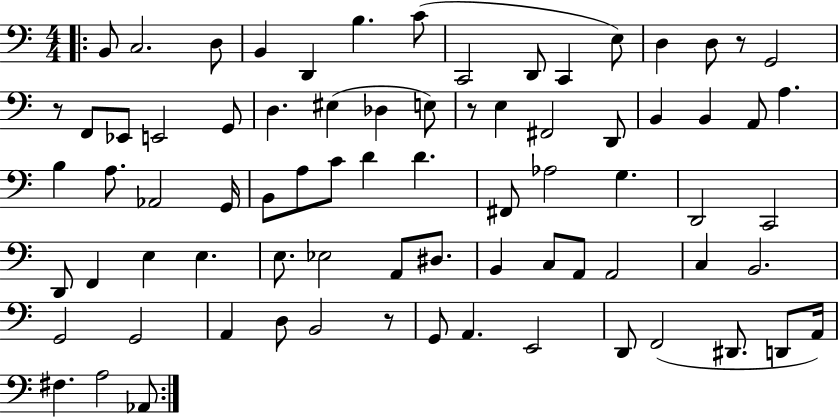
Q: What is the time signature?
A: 4/4